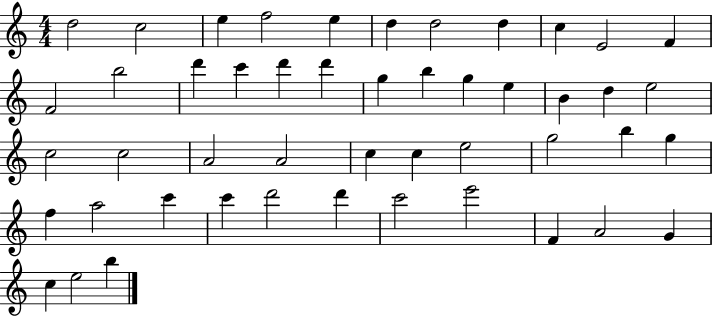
X:1
T:
M:4/4
L:1/8
K:C
d4 c4 | e2 f4 e2 | d2 d4 d2 | c2 E4 F2 |
F4 b4 | d'2 c'2 d'2 d'2 | g2 b2 g2 e2 | B2 d2 e4 |
c4 c4 | A4 A4 | c2 c2 e4 | g4 b2 g2 |
f2 a4 c'2 | c'2 d'4 d'2 | c'4 e'4 | F2 A4 G2 |
c2 e4 b2 |]